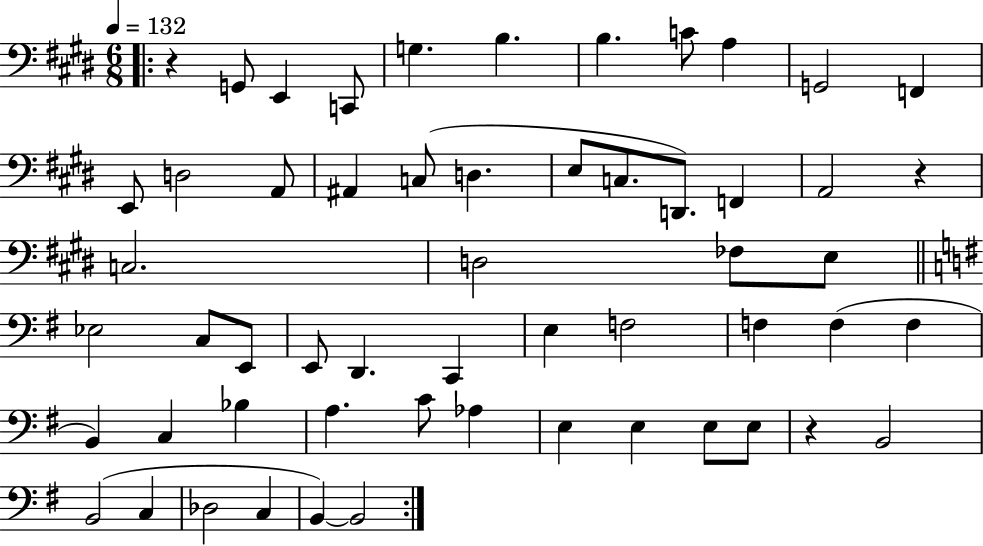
R/q G2/e E2/q C2/e G3/q. B3/q. B3/q. C4/e A3/q G2/h F2/q E2/e D3/h A2/e A#2/q C3/e D3/q. E3/e C3/e. D2/e. F2/q A2/h R/q C3/h. D3/h Fb3/e E3/e Eb3/h C3/e E2/e E2/e D2/q. C2/q E3/q F3/h F3/q F3/q F3/q B2/q C3/q Bb3/q A3/q. C4/e Ab3/q E3/q E3/q E3/e E3/e R/q B2/h B2/h C3/q Db3/h C3/q B2/q B2/h